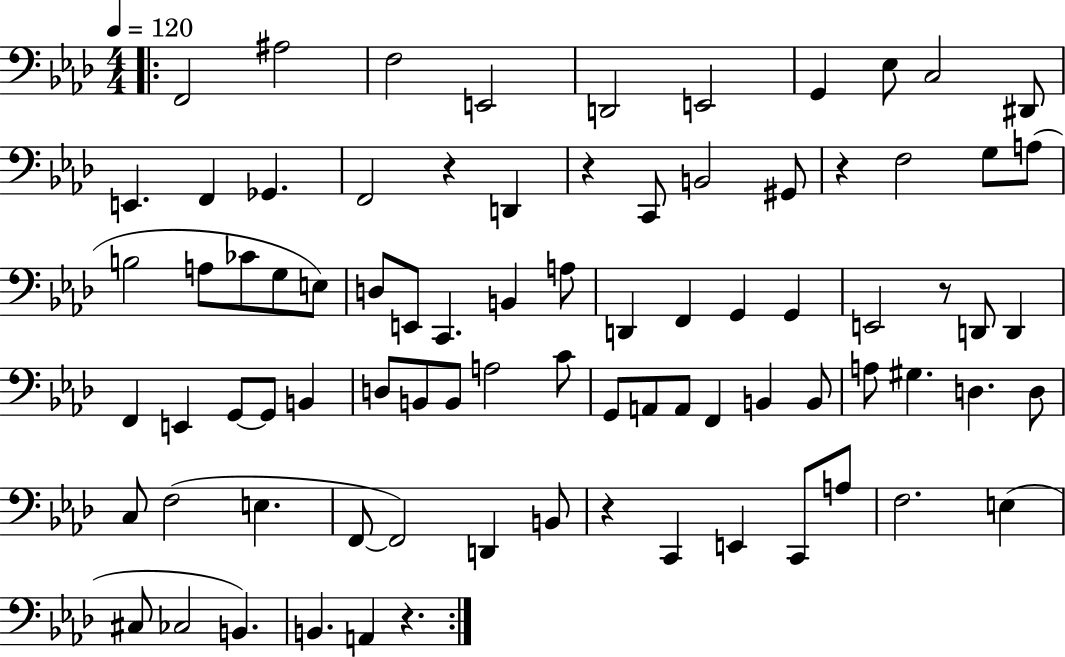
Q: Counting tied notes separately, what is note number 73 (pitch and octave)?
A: Cb3